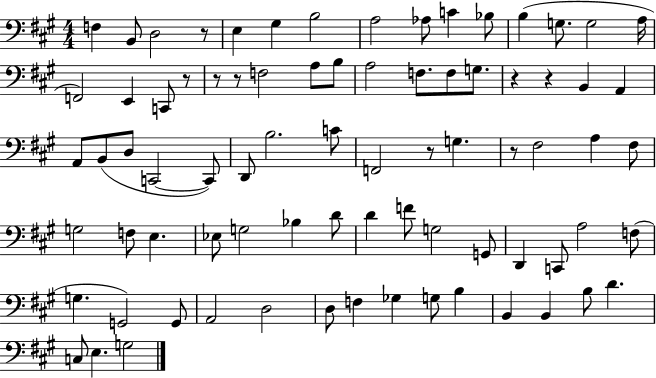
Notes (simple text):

F3/q B2/e D3/h R/e E3/q G#3/q B3/h A3/h Ab3/e C4/q Bb3/e B3/q G3/e. G3/h A3/s F2/h E2/q C2/e R/e R/e R/e F3/h A3/e B3/e A3/h F3/e. F3/e G3/e. R/q R/q B2/q A2/q A2/e B2/e D3/e C2/h C2/e D2/e B3/h. C4/e F2/h R/e G3/q. R/e F#3/h A3/q F#3/e G3/h F3/e E3/q. Eb3/e G3/h Bb3/q D4/e D4/q F4/e G3/h G2/e D2/q C2/e A3/h F3/e G3/q. G2/h G2/e A2/h D3/h D3/e F3/q Gb3/q G3/e B3/q B2/q B2/q B3/e D4/q. C3/e E3/q. G3/h